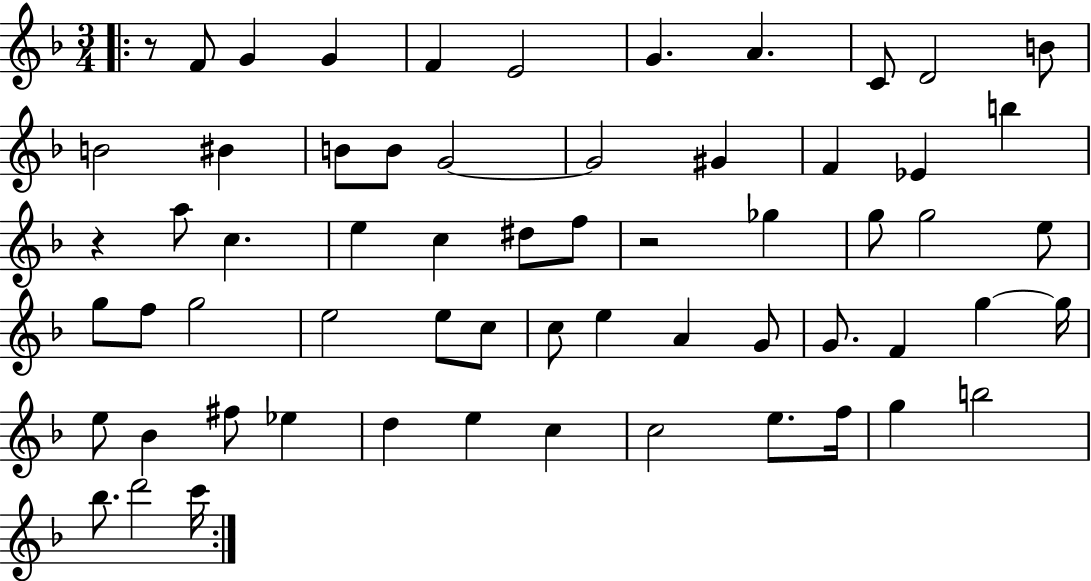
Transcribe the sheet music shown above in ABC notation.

X:1
T:
M:3/4
L:1/8
K:F
|: z F G2 G2 | F2 E4 | G3 A3 | C D4 =B |
=B4 ^B2 | =B =B G4- | G4 ^G2 | F2 _E2 =b2 |
z2 a c3 | e2 c2 ^d f | z4 _g2 | g g4 e |
g f g4 | e4 e c | c e2 A2 G | G3/2 F2 g2- g/2 |
e B2 ^f _e2 | d2 e2 c2 | c4 e3/2 f/2 | g2 =b4 |
b3/2 d'4 c'/2 :|